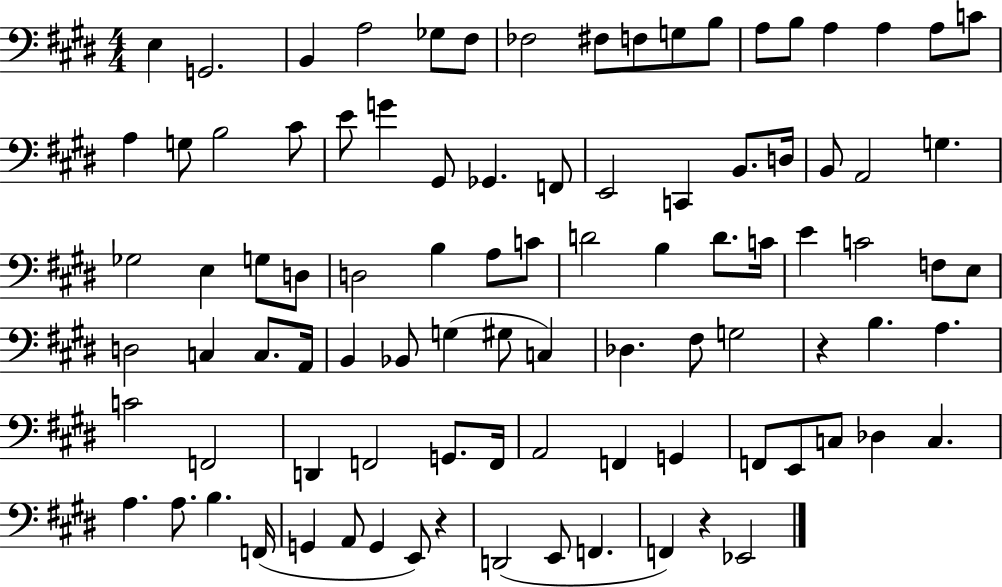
{
  \clef bass
  \numericTimeSignature
  \time 4/4
  \key e \major
  e4 g,2. | b,4 a2 ges8 fis8 | fes2 fis8 f8 g8 b8 | a8 b8 a4 a4 a8 c'8 | \break a4 g8 b2 cis'8 | e'8 g'4 gis,8 ges,4. f,8 | e,2 c,4 b,8. d16 | b,8 a,2 g4. | \break ges2 e4 g8 d8 | d2 b4 a8 c'8 | d'2 b4 d'8. c'16 | e'4 c'2 f8 e8 | \break d2 c4 c8. a,16 | b,4 bes,8 g4( gis8 c4) | des4. fis8 g2 | r4 b4. a4. | \break c'2 f,2 | d,4 f,2 g,8. f,16 | a,2 f,4 g,4 | f,8 e,8 c8 des4 c4. | \break a4. a8. b4. f,16( | g,4 a,8 g,4 e,8) r4 | d,2( e,8 f,4. | f,4) r4 ees,2 | \break \bar "|."
}